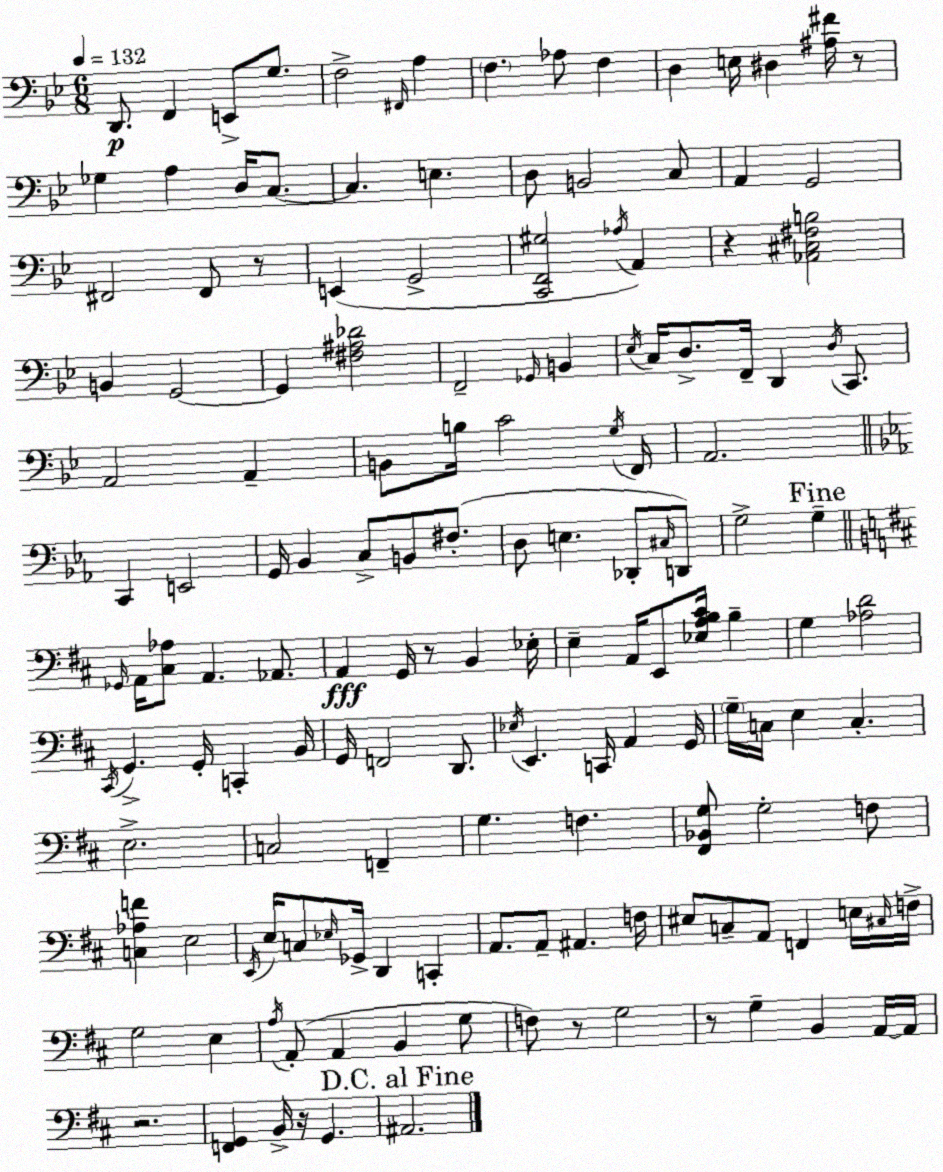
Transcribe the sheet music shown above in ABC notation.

X:1
T:
M:6/8
L:1/8
Q:1/4=132
K:Bb clef=bass
!p!D,,3/2 F,,2 !accent!=E,, G,3/2 | !accent!F,4 {^F,,/2} A,2 | F,3 _A, F,2 | D,2 =E,/2 ^D,2 [^A,^F]/2 z |
_G,2 A,2 D,/2 C,3/2- | C,3 =E,3 | D, =B,,4 C, | A,,2 G,,4 |
^F,,4 ^F,, z | (=E,,2 !accent!G,,4 | [C,,F,,^G,]4 {/_A,/2} =A,,2) | z2 [_A,,^C,^F,=B,]4 |
=B,,2 G,,4- | G,,2 [^F,^A,_D]4 | !tenuto!F,,4 {_G,,/2} =B,,2 | {/E,/2} C,/2 !accent!D,3/2 !tenuto!F,,/2 D,,2 {/D,/2} C,,3/2 |
A,,4 !tenuto!A,,2 | =B,, =B,/2 C4 {/G,/2} F,,/2 | A,,6 ||
K:Eb clef=bass
C,,2 =E,,4 | G,,/2 B,,2 !accent!C, =B,, (.^F,3/2 | D, =E,3 ._D,, {^C,/2} =D,,) | !accent!G,4 !tenuto!G,2 "^Fine"||
K:Bm clef=bass
{_G,,/2} A,,/2 [C,_A,] =A,,3 _A,,3/2 | !fff!A,,2 G,,/2 z B,,2 ._E,/2 | !tenuto!E,2 A,,/2 E,, [_E,A,B,C]/2 !tenuto!B,2 | G,2 [_A,D]4 |
{/C,,/2} !accent!G,,3 .G,,/2 .=C,,2 B,,/2 | G,,/2 =F,,4 D,,3/2 | {/_E,/2} =E,,3 =C,,/2 A,,2 G,,/2 | !tenuto!G,/2 =C,/2 E,2 .=C,3 |
!accent!E,6 | =C,4 !tenuto!=F,,2 | G,3 =F,3 | [F,,_B,,G,] .G,4 =F, |
[=C,_A,=F]2 E,4 | {/E,,/2} E,/2 =C, {_E,/2} !accent!_G,,/2 D,,2 .=C,,2 | A,,3/2 !tenuto!A,, ^A,,3 =F,/2 | ^E, !tenuto!=C, A,, =F,,2 =E,/2 {^C,/2} !accent!=F,/2 |
G,4 E,2 | {/A,/2} (.A,, A,,2 B,,2 G, | =F,) z G,4 | z !tenuto!G,2 B,,2 A,,/2- A,,/2 |
z6 | [=F,,G,,]2 !accent!B,,/2 z/2 G,,3 | ^A,,6 "^D.C. al Fine"|]